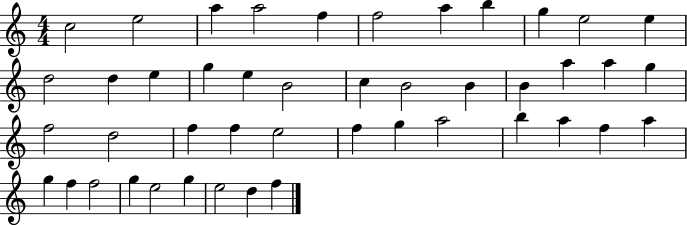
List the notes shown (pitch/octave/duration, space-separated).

C5/h E5/h A5/q A5/h F5/q F5/h A5/q B5/q G5/q E5/h E5/q D5/h D5/q E5/q G5/q E5/q B4/h C5/q B4/h B4/q B4/q A5/q A5/q G5/q F5/h D5/h F5/q F5/q E5/h F5/q G5/q A5/h B5/q A5/q F5/q A5/q G5/q F5/q F5/h G5/q E5/h G5/q E5/h D5/q F5/q